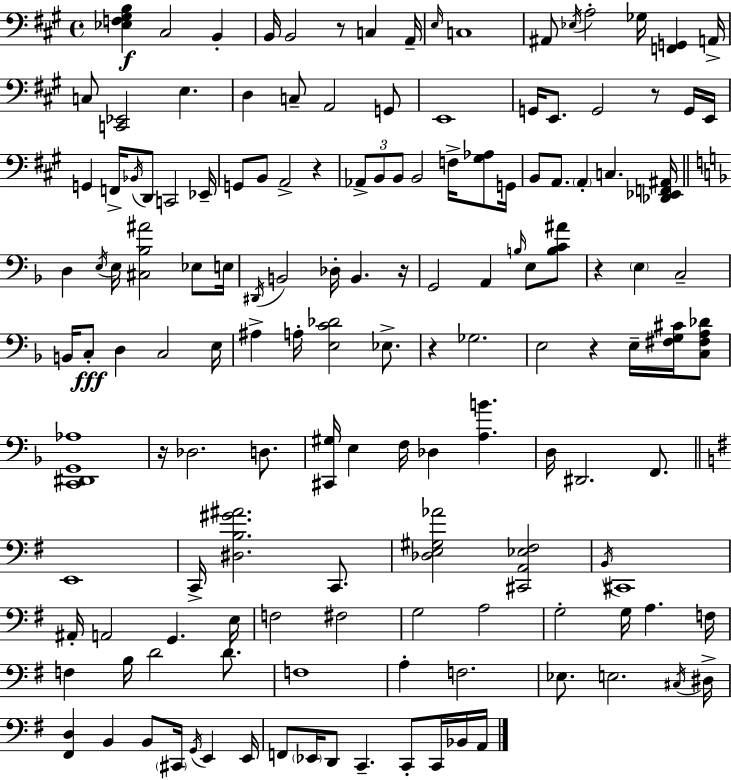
[Eb3,F3,G#3,B3]/q C#3/h B2/q B2/s B2/h R/e C3/q A2/s {E3/s} C3/w A#2/e {Eb3/s} A3/h Gb3/s [F2,G2]/q A2/s C3/e [C2,Eb2]/h E3/q. D3/q C3/e A2/h G2/e E2/w G2/s E2/e. G2/h R/e G2/s E2/s G2/q F2/s {Bb2/s} D2/e C2/h Eb2/s G2/e B2/e A2/h R/q 3(Ab2/e B2/e B2/e) B2/h F3/s [G#3,Ab3]/e G2/s B2/e A2/e. A2/q C3/q. [Db2,Eb2,F2,A#2]/s D3/q {E3/s} E3/s [C#3,Bb3,A#4]/h Eb3/e E3/s {D#2/s} B2/h Db3/s B2/q. R/s G2/h A2/q {B3/s} E3/e [B3,C4,A#4]/e R/q E3/q C3/h B2/s C3/e D3/q C3/h E3/s A#3/q A3/s [E3,C4,Db4]/h Eb3/e. R/q Gb3/h. E3/h R/q E3/s [F#3,G3,C#4]/s [C3,F#3,A3,Db4]/e [C2,D#2,G2,Ab3]/w R/s Db3/h. D3/e. [C#2,G#3]/s E3/q F3/s Db3/q [A3,B4]/q. D3/s D#2/h. F2/e. E2/w C2/s [D#3,B3,G#4,A#4]/h. C2/e. [Db3,E3,G#3,Ab4]/h [C#2,A2,Eb3,F#3]/h {B2/s} C#2/w A#2/s A2/h G2/q. E3/s F3/h F#3/h G3/h A3/h G3/h G3/s A3/q. F3/s F3/q B3/s D4/h D4/e. F3/w A3/q F3/h. Eb3/e. E3/h. {C#3/s} D#3/s [F#2,D3]/q B2/q B2/e C#2/s {G2/s} E2/q E2/s F2/e Eb2/s D2/e C2/q. C2/e C2/s Bb2/s A2/s